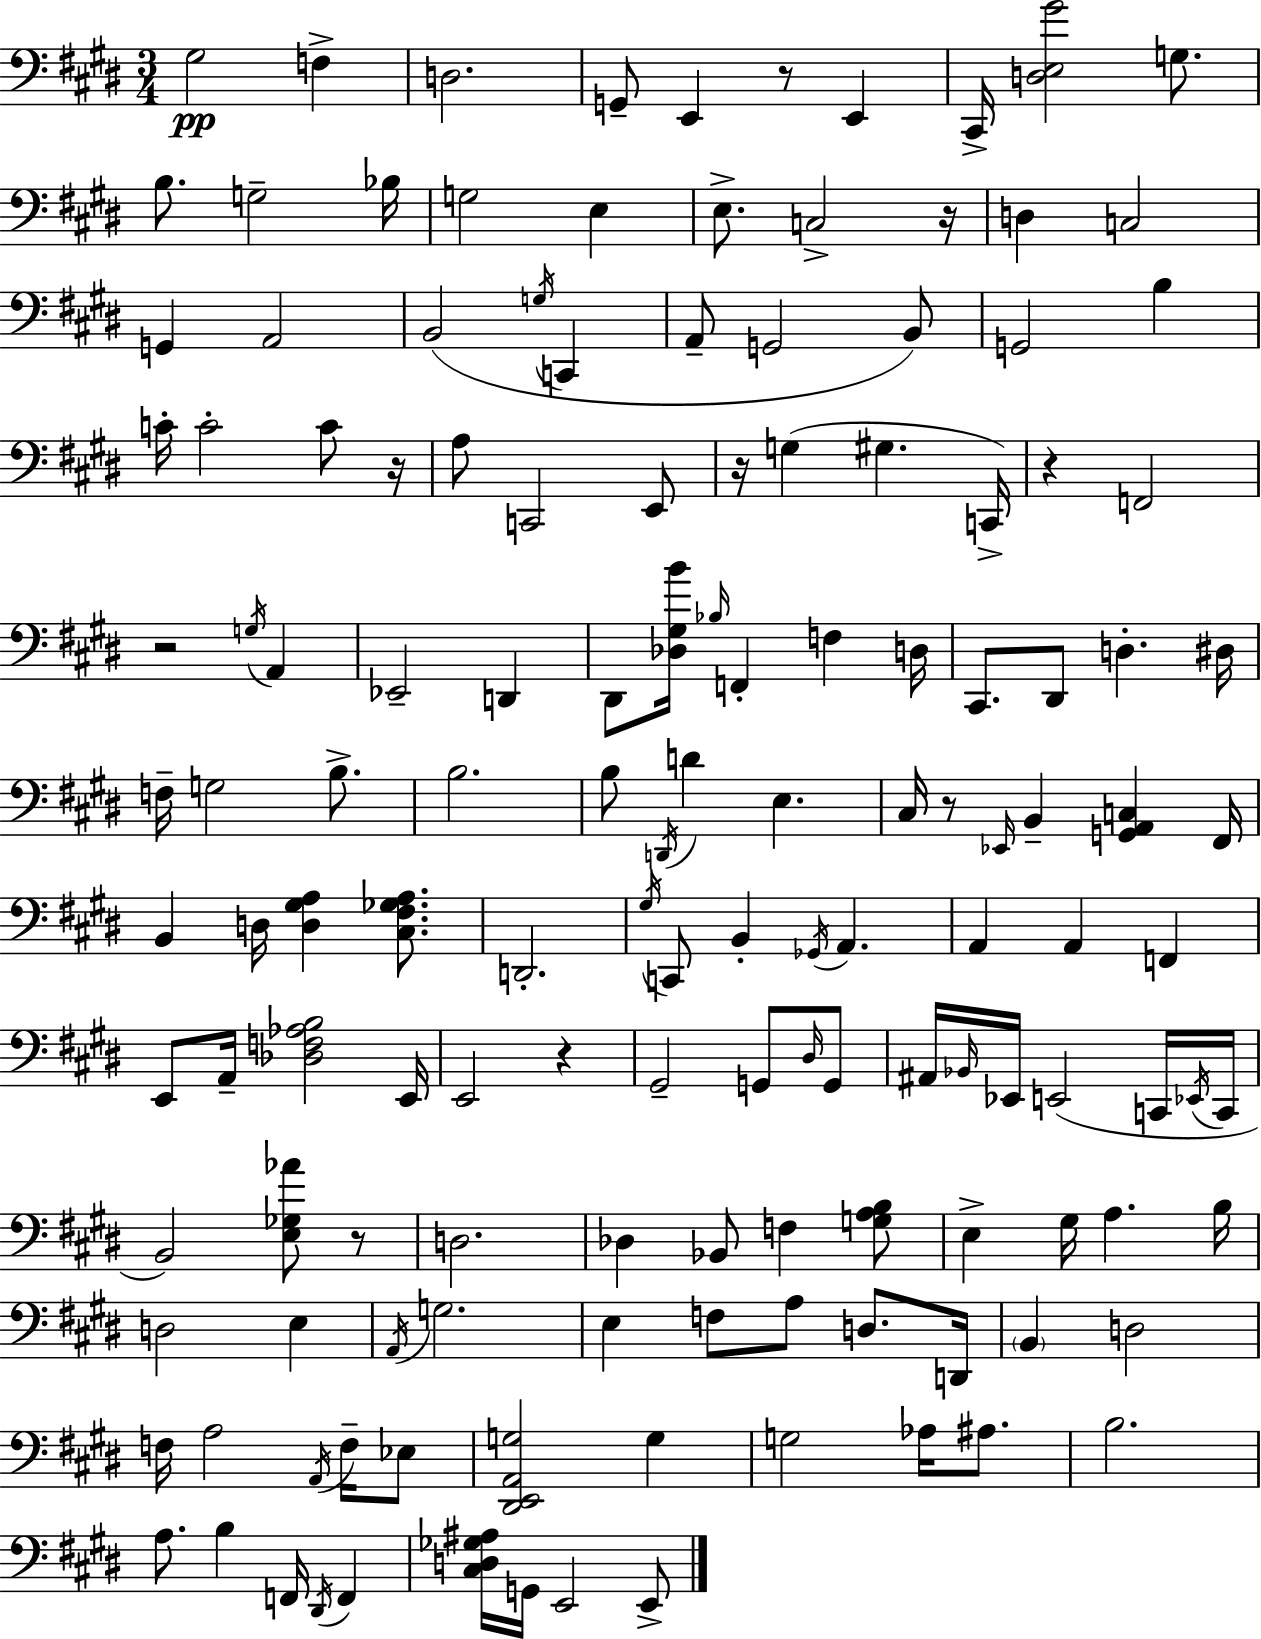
G#3/h F3/q D3/h. G2/e E2/q R/e E2/q C#2/s [D3,E3,G#4]/h G3/e. B3/e. G3/h Bb3/s G3/h E3/q E3/e. C3/h R/s D3/q C3/h G2/q A2/h B2/h {G3/s} C2/q A2/e G2/h B2/e G2/h B3/q C4/s C4/h C4/e R/s A3/e C2/h E2/e R/s G3/q G#3/q. C2/s R/q F2/h R/h {G3/s} A2/q Eb2/h D2/q D#2/e [Db3,G#3,B4]/s {Bb3/s} F2/q F3/q D3/s C#2/e. D#2/e D3/q. D#3/s F3/s G3/h B3/e. B3/h. B3/e {D2/s} D4/q E3/q. C#3/s R/e {Eb2/s} B2/q [G2,A2,C3]/q F#2/s B2/q D3/s [D3,G#3,A3]/q [C#3,F#3,Gb3,A3]/e. D2/h. {G#3/s} C2/e B2/q {Gb2/s} A2/q. A2/q A2/q F2/q E2/e A2/s [Db3,F3,Ab3,B3]/h E2/s E2/h R/q G#2/h G2/e {D#3/s} G2/e A#2/s {Bb2/s} Eb2/s E2/h C2/s {Eb2/s} C2/s B2/h [E3,Gb3,Ab4]/e R/e D3/h. Db3/q Bb2/e F3/q [G3,A3,B3]/e E3/q G#3/s A3/q. B3/s D3/h E3/q {A2/s} G3/h. E3/q F3/e A3/e D3/e. D2/s B2/q D3/h F3/s A3/h {A2/s} F3/s Eb3/e [D#2,E2,A2,G3]/h G3/q G3/h Ab3/s A#3/e. B3/h. A3/e. B3/q F2/s {D#2/s} F2/q [C#3,D3,Gb3,A#3]/s G2/s E2/h E2/e